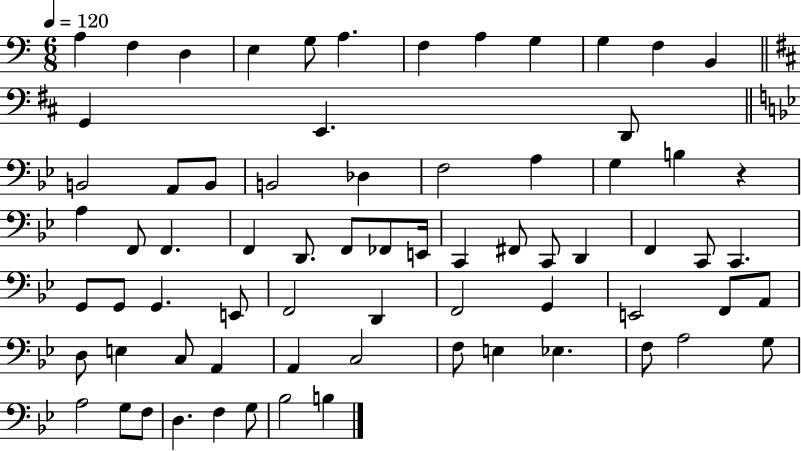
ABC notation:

X:1
T:
M:6/8
L:1/8
Q:1/4=120
K:C clef=bass
A,2 F,2 D,2 | E,2 G, A,3 | F,2 A,2 G,2 | G,2 F,2 B,,2 ||
K:D clef=bass
G,,2 E,,3 D,, ||
K:Gm clef=bass
=B,,4 A,, =B,, | =B,,4 _D,2 | F,4 A,2 | G,2 =B,2 z2 |
A,2 F,, F,,3 | F,,2 D,,3/2 F,, _F,, =E,,/2 | C,,2 ^F,, C,, D,,2 | F,,2 C,, C,,3 |
G,, G,, G,,3 =E,, | F,,4 D,,2 | F,,4 G,,2 | =E,,4 F,, A,, |
D, =E,2 C, A,,2 | A,,2 C,4 | F, =E,2 _E,3 | F, A,4 G, |
A,4 G, F, | D,3 F,2 G, | B,4 =B,2 |]